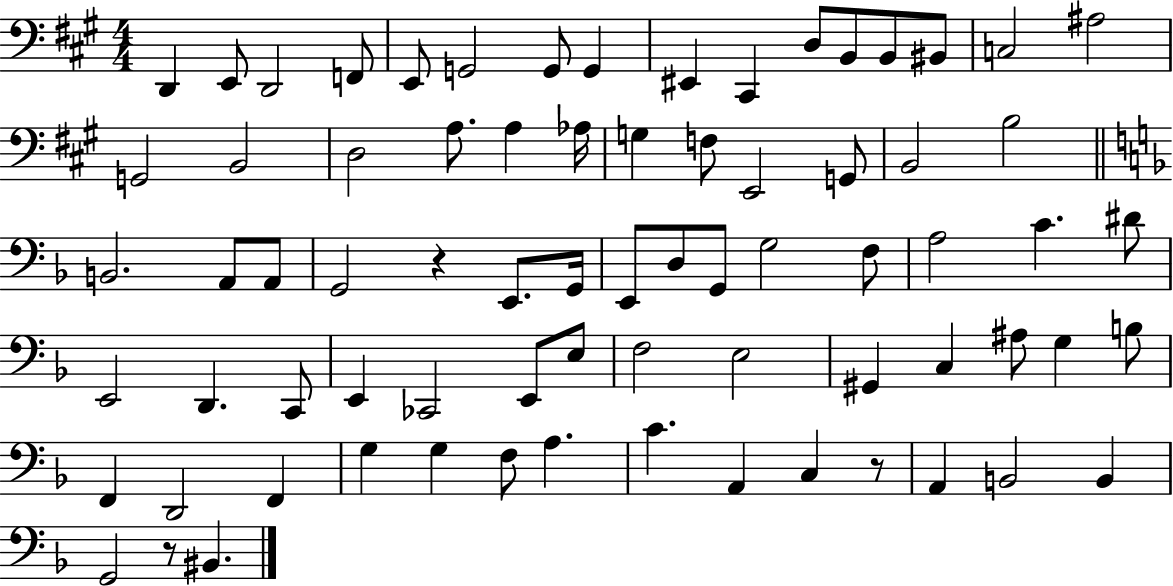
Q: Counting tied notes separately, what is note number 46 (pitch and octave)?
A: E2